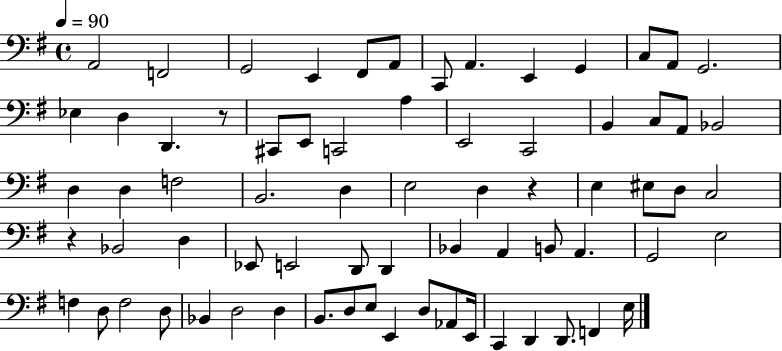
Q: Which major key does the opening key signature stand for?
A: G major